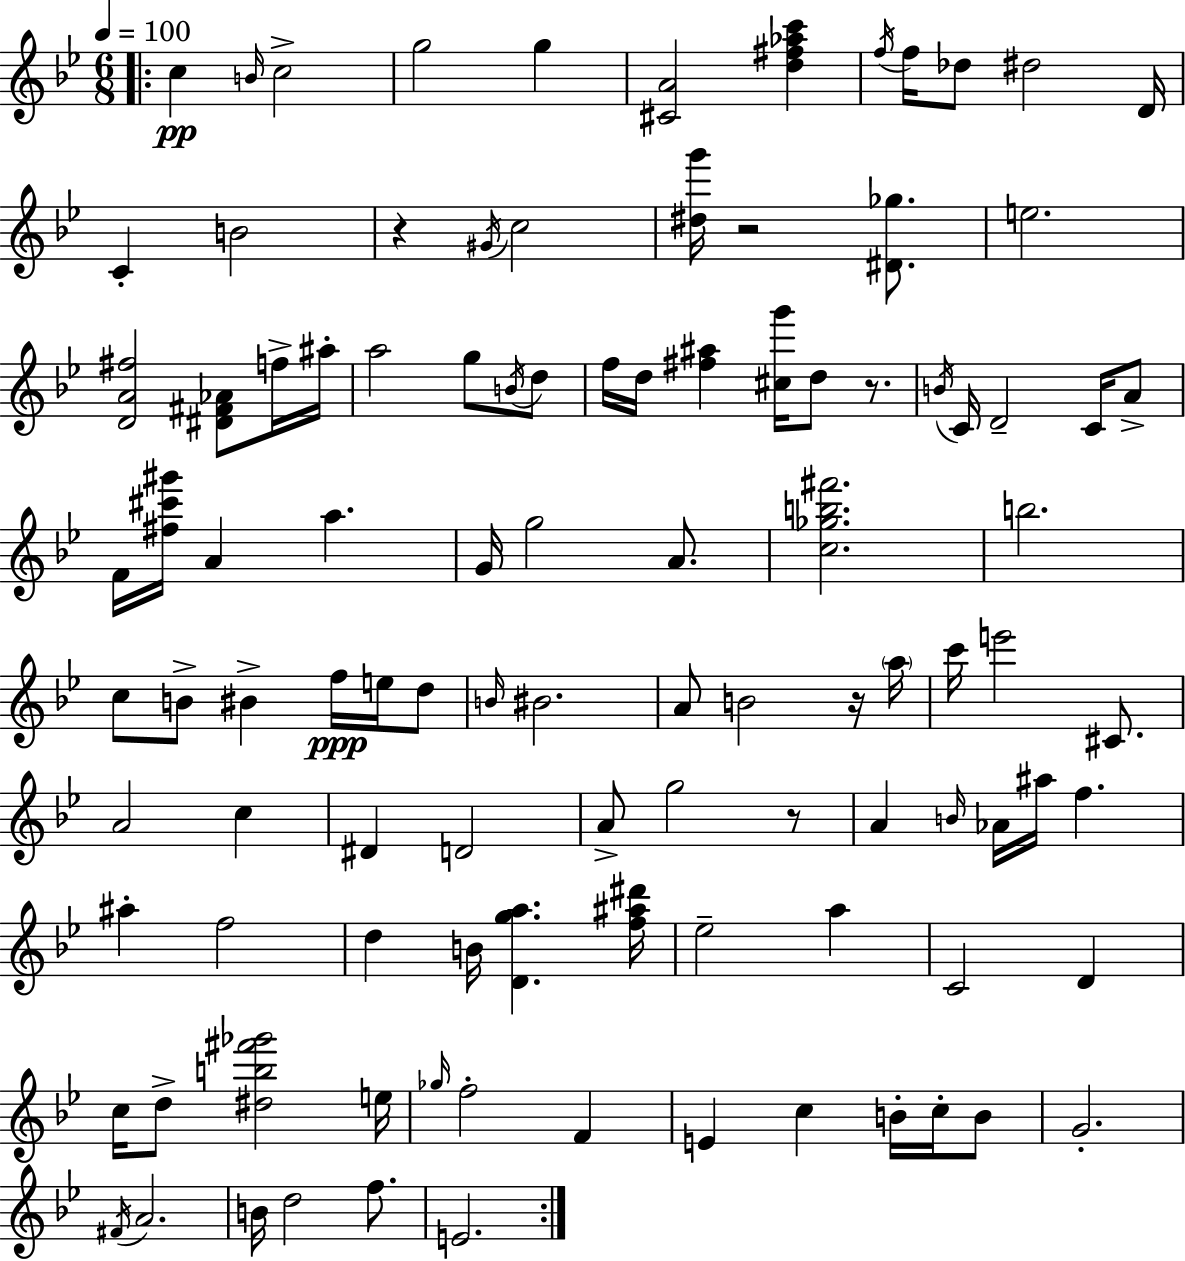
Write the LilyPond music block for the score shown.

{
  \clef treble
  \numericTimeSignature
  \time 6/8
  \key g \minor
  \tempo 4 = 100
  \repeat volta 2 { \bar ".|:" c''4\pp \grace { b'16 } c''2-> | g''2 g''4 | <cis' a'>2 <d'' fis'' aes'' c'''>4 | \acciaccatura { f''16 } f''16 des''8 dis''2 d'16 | \break c'4-. b'2 | r4 \acciaccatura { gis'16 } c''2 | <dis'' g'''>16 r2 <dis' ges''>8. | e''2. | \break <d' a' fis''>2 <dis' fis' aes'>8 f''16-> ais''16-. | a''2 g''8 \acciaccatura { b'16 } d''8 | f''16 d''16 <fis'' ais''>4 <cis'' g'''>16 d''8 r8. | \acciaccatura { b'16 } c'16 d'2-- c'16 a'8-> | \break f'16 <fis'' cis''' gis'''>16 a'4 a''4. | g'16 g''2 a'8. | <c'' ges'' b'' fis'''>2. | b''2. | \break c''8 b'8-> bis'4-> f''16\ppp e''16 d''8 | \grace { b'16 } bis'2. | a'8 b'2 r16 \parenthesize a''16 | c'''16 e'''2 cis'8. | \break a'2 c''4 | dis'4 d'2 | a'8-> g''2 r8 | a'4 \grace { b'16 } aes'16 ais''16 f''4. | \break ais''4-. f''2 | d''4 b'16 <d' g'' a''>4. <f'' ais'' dis'''>16 | ees''2-- a''4 | c'2 d'4 | \break c''16 d''8-> <dis'' b'' fis''' ges'''>2 e''16 | \grace { ges''16 } f''2-. f'4 | e'4 c''4 b'16-. c''16-. b'8 | g'2.-. | \break \acciaccatura { fis'16 } a'2. | b'16 d''2 f''8. | e'2. | }
}